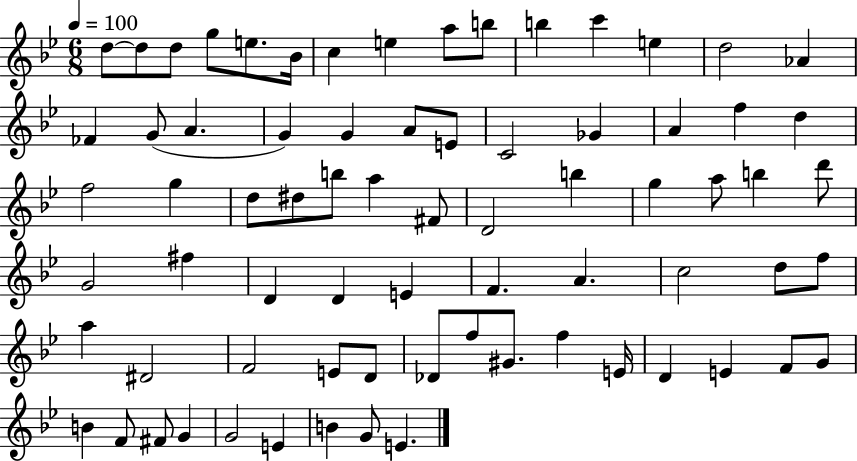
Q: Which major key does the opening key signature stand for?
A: Bb major